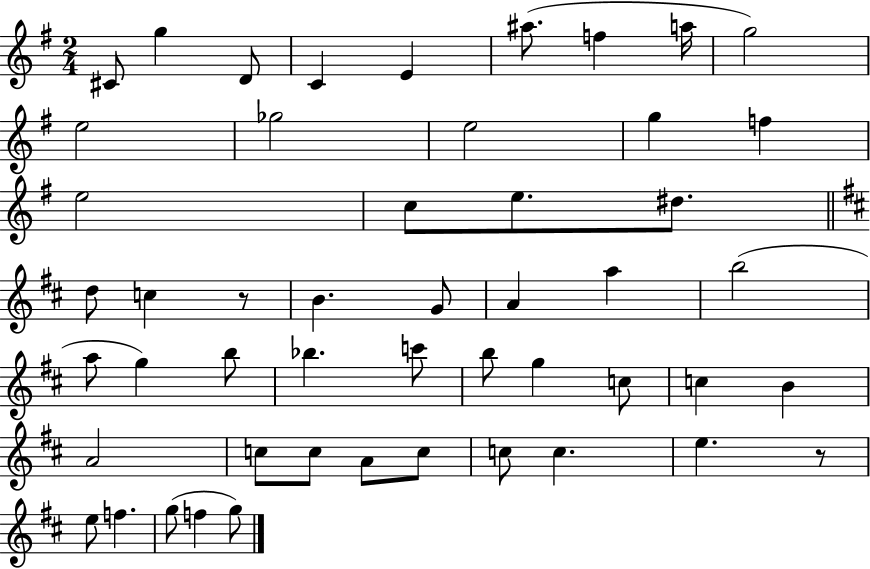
X:1
T:
M:2/4
L:1/8
K:G
^C g2 D | C2 E2 | (^a3/2 =f2 =a/2 | g4) |
e4 | _g4 | e4 | g2 =f2 |
e4 | c e3/2 ^d3/2 ||
K:Bm
d =c2 z | B3 G | A2 a2 | (b4 |
a g2) b | _b3 =c' | b g2 =c | =c2 B2 |
A4 | =c =c A =c | =c =c3 | e3 z |
e =f3 | (g =f2 g) |]